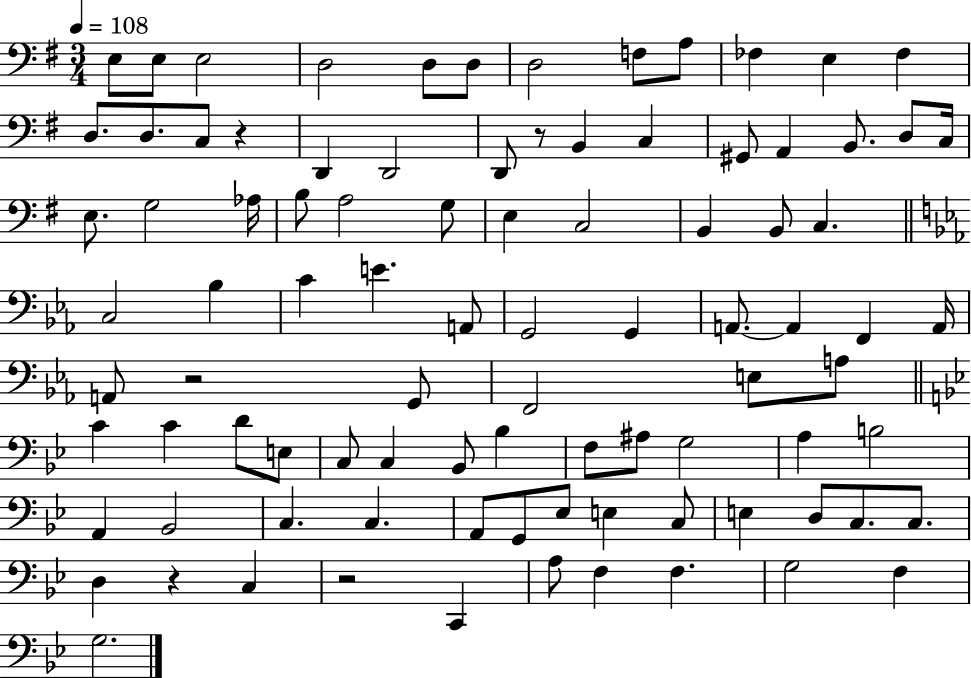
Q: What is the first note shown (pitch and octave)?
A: E3